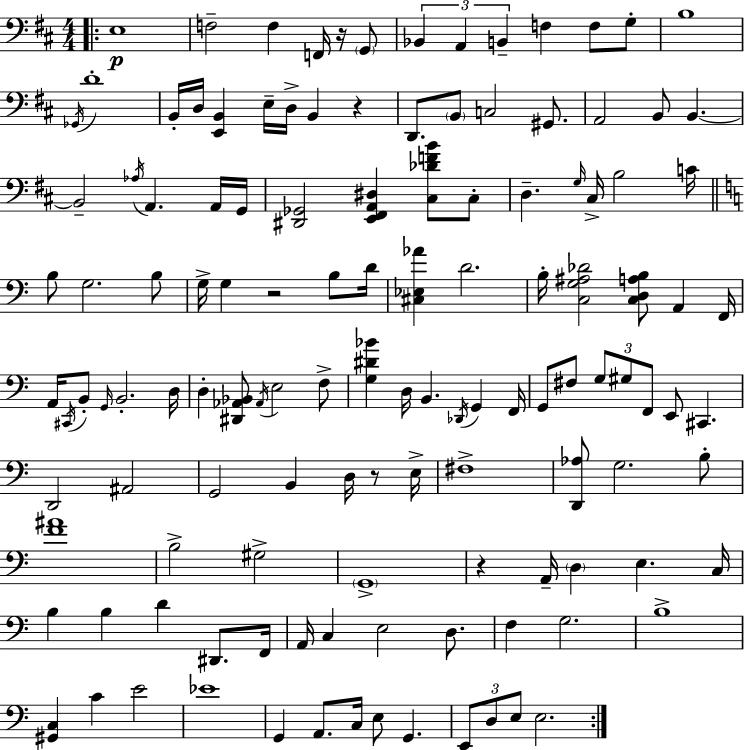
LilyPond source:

{
  \clef bass
  \numericTimeSignature
  \time 4/4
  \key d \major
  \repeat volta 2 { \bar ".|:" e1\p | f2-- f4 f,16 r16 \parenthesize g,8 | \tuplet 3/2 { bes,4 a,4 b,4-- } f4 f8 g8-. | b1 | \break \acciaccatura { ges,16 } d'1-. | b,16-. d16 <e, b,>4 e16-- d16-> b,4 r4 | d,8. \parenthesize b,8 c2 gis,8. | a,2 b,8 b,4.~ | \break b,2-- \acciaccatura { aes16 } a,4. a,16 g,16 | <dis, ges,>2 <e, fis, a, dis>4 <cis des' f' b'>8 cis8-. | d4.-- \grace { g16 } cis16-> b2 c'16 | \bar "||" \break \key a \minor b8 g2. b8 | g16-> g4 r2 b8 d'16 | <cis ees aes'>4 d'2. | b16-. <c g ais des'>2 <c d a b>8 a,4 f,16 | \break a,16 \acciaccatura { cis,16 } b,8-. \grace { g,16 } b,2.-. d16 | d4-. <dis, aes, bes,>8 \acciaccatura { aes,16 } e2 f8-> | <g dis' bes'>4 d16 b,4. \acciaccatura { des,16 } g,4 f,16 | g,8 fis8 \tuplet 3/2 { g8 gis8 f,8 } e,8 cis,4. | \break d,2 ais,2 | g,2 b,4 d16 r8 e16-> | fis1-> | <d, aes>8 g2. b8-. | \break <f' ais'>1 | b2-> gis2-> | \parenthesize g,1-> | r4 a,16-- \parenthesize d4 e4. c16 | \break b4 b4 d'4 dis,8. f,16 | a,16 c4 e2 d8. | f4 g2. | b1-> | \break <gis, c>4 c'4 e'2 | ees'1 | g,4 a,8. c16 e8 g,4. | \tuplet 3/2 { e,8 d8 e8 } e2. | \break }
}